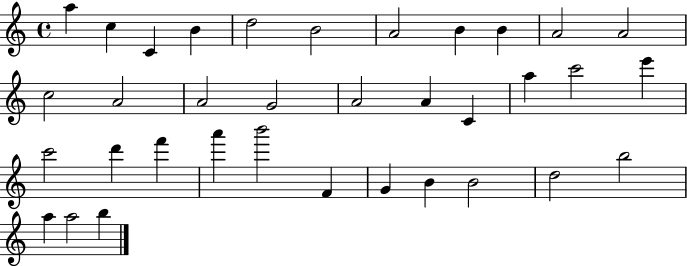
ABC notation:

X:1
T:
M:C
L:1/8
K:C
a2 c2 C2 B2 | d4 B4 | A4 B2 B2 | A4 A4 |
c4 A4 | A4 G4 | A4 A2 C2 | a2 c'4 e'2 |
c'4 d'2 f'2 | a'2 b'4 F2 | G2 B2 B4 | d4 b4 |
a2 a4 b2 |]